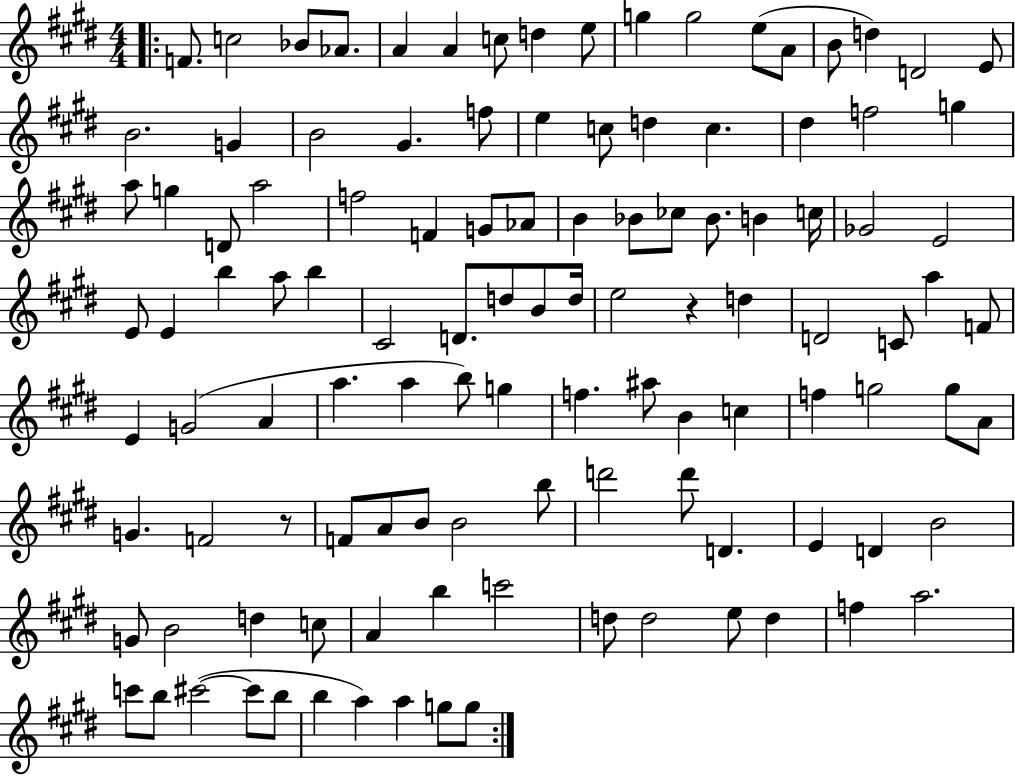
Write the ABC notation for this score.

X:1
T:
M:4/4
L:1/8
K:E
|: =F3/2 =c4 _B _A3/2 | A2 A2 =c =d2 e | =g2 =g4 (e A | B =d2) =D4 E |
B6 =G2 | B4 G3 =f | e2 =c =d2 =c3 | d2 =f4 =g2 |
a =g2 =D a4 | =f4 =F2 =G _A | B2 _B _c _B3/2 =B2 =c/2 | _G4 E4 |
E E2 b2 a b2 | C4 =D3/2 =d B =d/2 | e4 z2 =d2 | =D4 =C a2 =F |
E2 (=G4 A2 | a3 a2 b) =g2 | =f3 ^a B2 =c2 | =f2 =g4 =g A |
=G3 =F4 z | =F A B B4 b | =d'4 =d' =D3 | E2 =D2 B4 |
=G B4 =d2 =c | A2 b2 =c'4 | =d =d4 e =d2 | =f2 a6 |
=c' b (^c'4- ^c' b | b2 a2) a2 =g =g :|